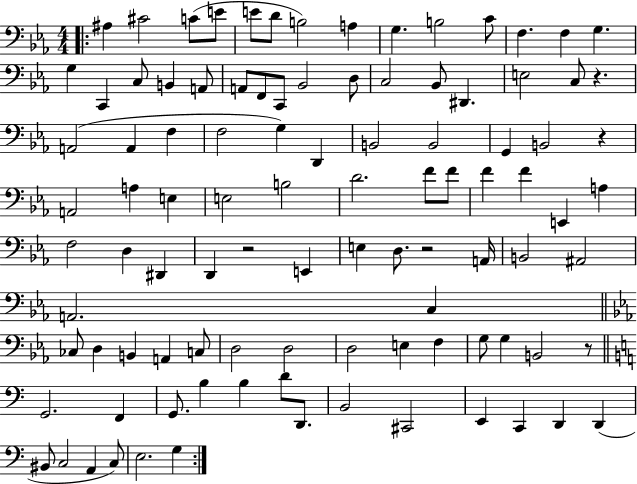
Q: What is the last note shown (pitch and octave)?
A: G3